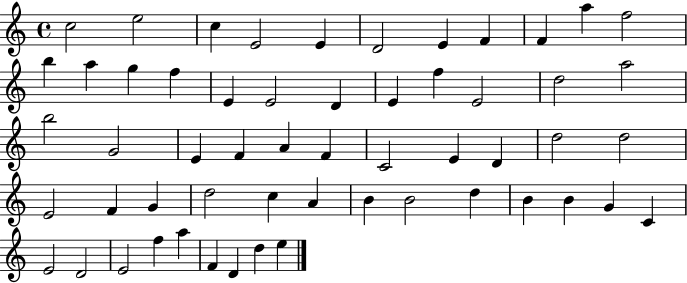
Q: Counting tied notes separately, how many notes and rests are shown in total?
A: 56